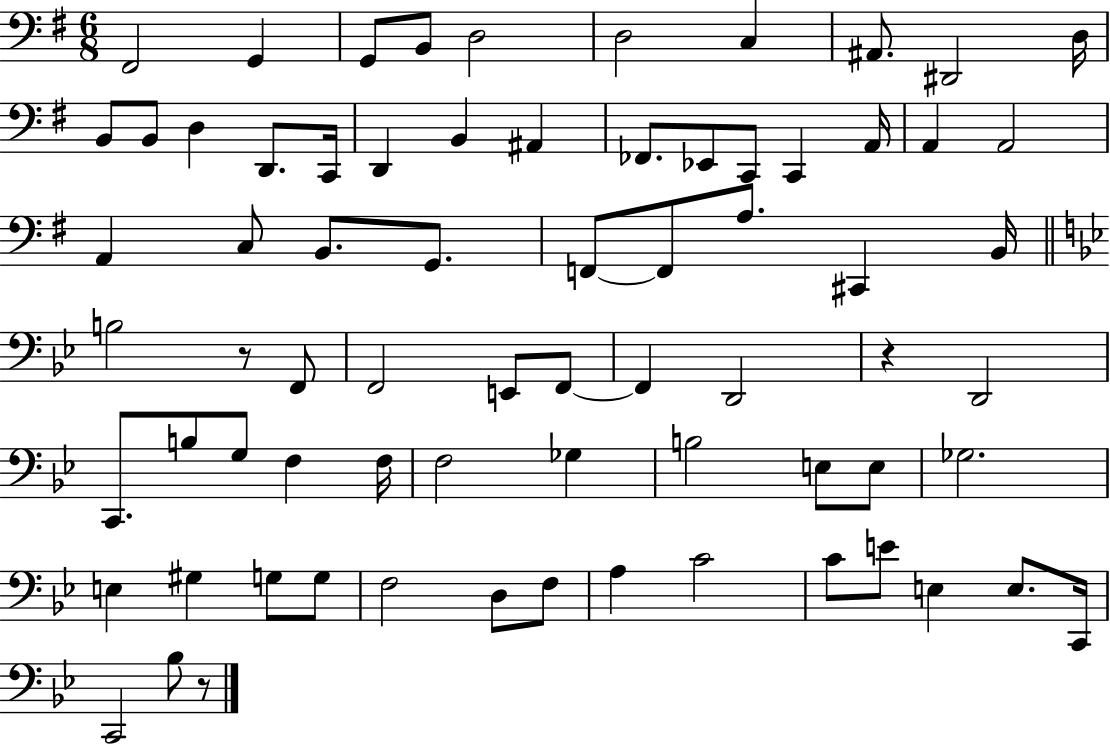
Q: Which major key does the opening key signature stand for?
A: G major